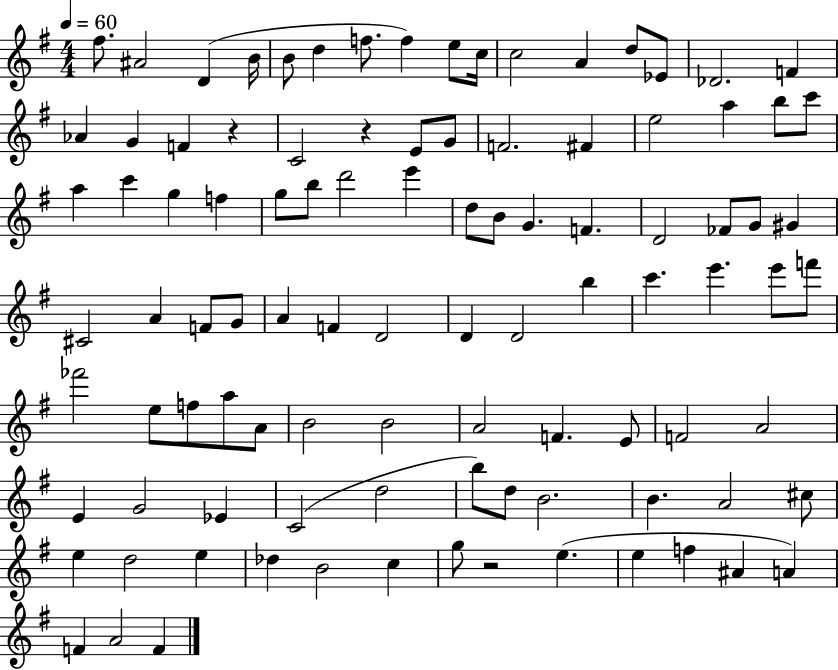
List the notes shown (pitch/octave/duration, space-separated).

F#5/e. A#4/h D4/q B4/s B4/e D5/q F5/e. F5/q E5/e C5/s C5/h A4/q D5/e Eb4/e Db4/h. F4/q Ab4/q G4/q F4/q R/q C4/h R/q E4/e G4/e F4/h. F#4/q E5/h A5/q B5/e C6/e A5/q C6/q G5/q F5/q G5/e B5/e D6/h E6/q D5/e B4/e G4/q. F4/q. D4/h Fb4/e G4/e G#4/q C#4/h A4/q F4/e G4/e A4/q F4/q D4/h D4/q D4/h B5/q C6/q. E6/q. E6/e F6/e Fb6/h E5/e F5/e A5/e A4/e B4/h B4/h A4/h F4/q. E4/e F4/h A4/h E4/q G4/h Eb4/q C4/h D5/h B5/e D5/e B4/h. B4/q. A4/h C#5/e E5/q D5/h E5/q Db5/q B4/h C5/q G5/e R/h E5/q. E5/q F5/q A#4/q A4/q F4/q A4/h F4/q